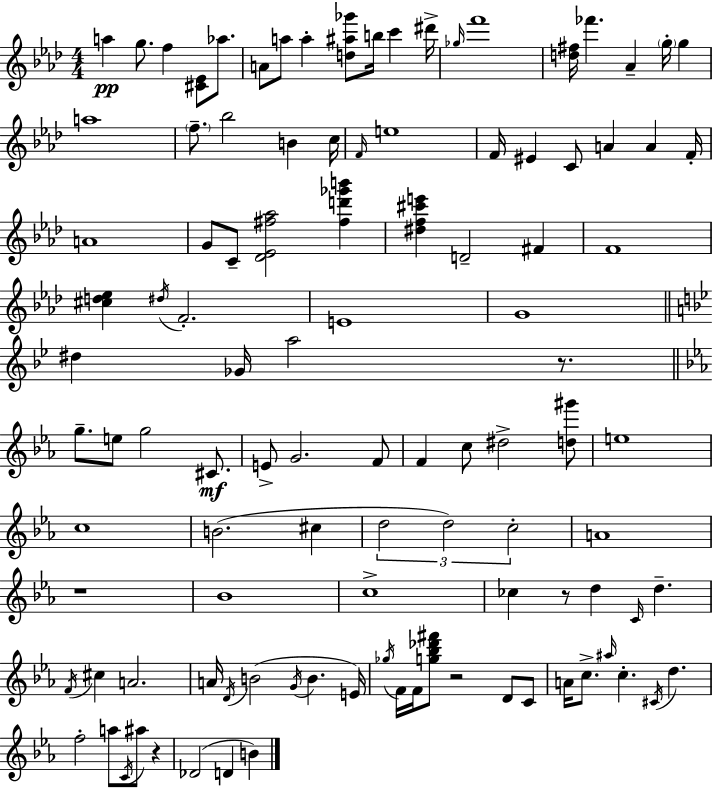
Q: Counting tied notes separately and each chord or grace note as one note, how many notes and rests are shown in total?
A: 107